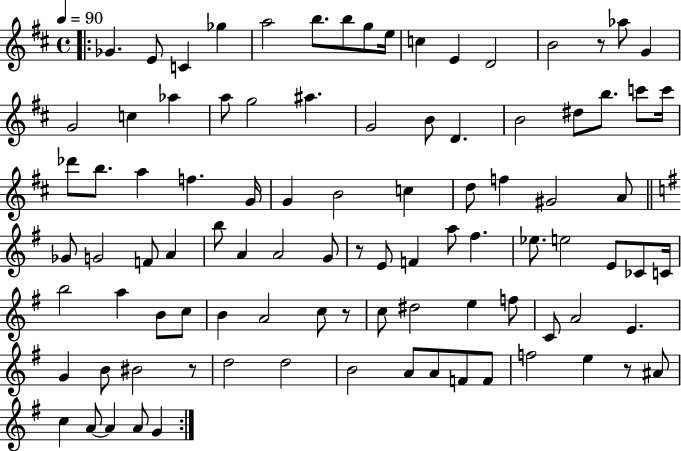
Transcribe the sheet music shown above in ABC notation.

X:1
T:
M:C
L:1/8
Q:1/4=90
K:D
|: _G3 E =C2 _g2 | a4 b3/2 b g e/2 | =c2 E2 D4 | B4 z _a G2 |
G4 =c2 _a2 | a g4 ^a3 | G4 B D3 | B4 ^d b3/2 =c' =c'/2 |
_d' b3/2 a2 =f3 G/2 | G2 B4 =c2 | d =f2 ^G4 A ||
K:G
_G =G4 =F A2 | b A2 A4 G | z E =F2 a ^f3 | _e3/2 =e4 =E _C =C/2 |
b4 a2 B c | B2 A4 c z | c ^d4 e2 =f | C A4 E3 |
G2 B ^B4 z | d4 d4 | B4 A A =F =F | =f4 e2 z ^A |
c2 A- A2 A G2 :|